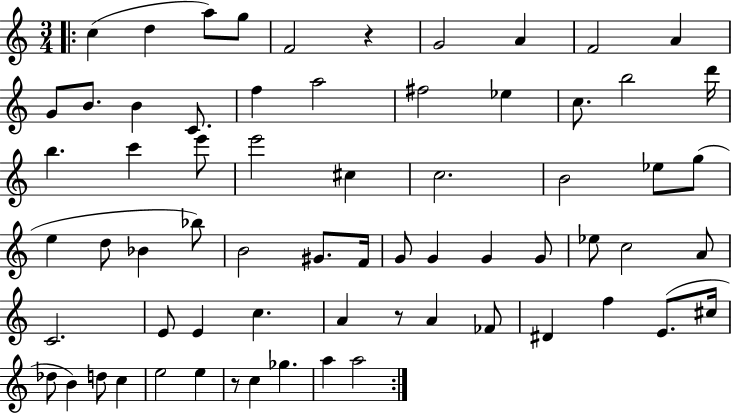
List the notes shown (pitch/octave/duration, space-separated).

C5/q D5/q A5/e G5/e F4/h R/q G4/h A4/q F4/h A4/q G4/e B4/e. B4/q C4/e. F5/q A5/h F#5/h Eb5/q C5/e. B5/h D6/s B5/q. C6/q E6/e E6/h C#5/q C5/h. B4/h Eb5/e G5/e E5/q D5/e Bb4/q Bb5/e B4/h G#4/e. F4/s G4/e G4/q G4/q G4/e Eb5/e C5/h A4/e C4/h. E4/e E4/q C5/q. A4/q R/e A4/q Fb4/e D#4/q F5/q E4/e. C#5/s Db5/e B4/q D5/e C5/q E5/h E5/q R/e C5/q Gb5/q. A5/q A5/h